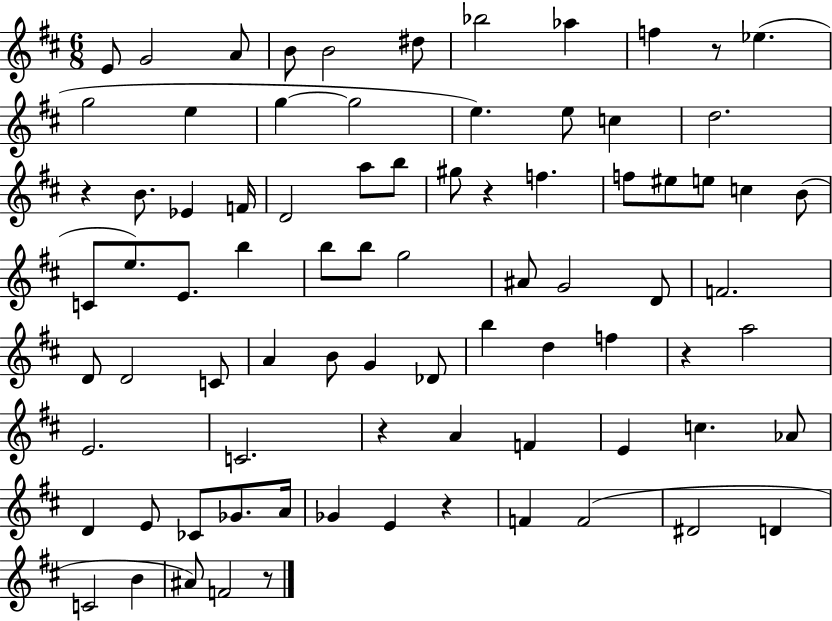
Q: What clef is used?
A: treble